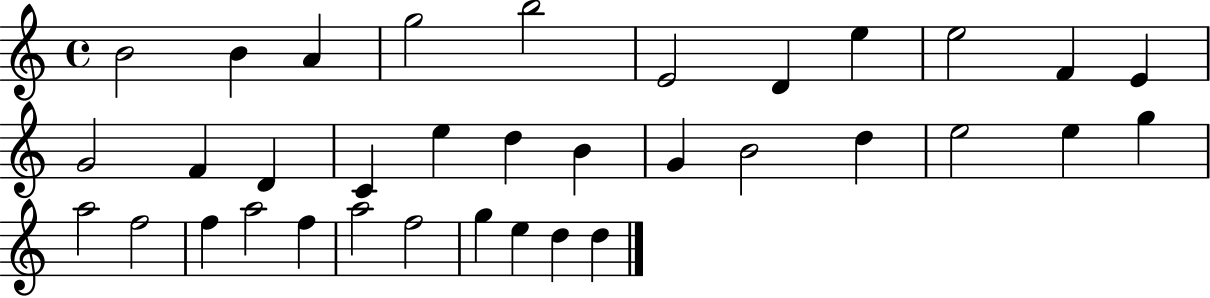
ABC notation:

X:1
T:
M:C
L:1/8
K:C
B4 B2 A2 | g4 b4 | E4 D2 e2 | e4 F2 E2 |
G4 F2 D2 | C2 e2 d2 B2 | G2 B4 d2 | e4 e2 g2 |
a4 f4 | f2 a4 f2 | a4 f4 | g2 e2 d2 d2 |]